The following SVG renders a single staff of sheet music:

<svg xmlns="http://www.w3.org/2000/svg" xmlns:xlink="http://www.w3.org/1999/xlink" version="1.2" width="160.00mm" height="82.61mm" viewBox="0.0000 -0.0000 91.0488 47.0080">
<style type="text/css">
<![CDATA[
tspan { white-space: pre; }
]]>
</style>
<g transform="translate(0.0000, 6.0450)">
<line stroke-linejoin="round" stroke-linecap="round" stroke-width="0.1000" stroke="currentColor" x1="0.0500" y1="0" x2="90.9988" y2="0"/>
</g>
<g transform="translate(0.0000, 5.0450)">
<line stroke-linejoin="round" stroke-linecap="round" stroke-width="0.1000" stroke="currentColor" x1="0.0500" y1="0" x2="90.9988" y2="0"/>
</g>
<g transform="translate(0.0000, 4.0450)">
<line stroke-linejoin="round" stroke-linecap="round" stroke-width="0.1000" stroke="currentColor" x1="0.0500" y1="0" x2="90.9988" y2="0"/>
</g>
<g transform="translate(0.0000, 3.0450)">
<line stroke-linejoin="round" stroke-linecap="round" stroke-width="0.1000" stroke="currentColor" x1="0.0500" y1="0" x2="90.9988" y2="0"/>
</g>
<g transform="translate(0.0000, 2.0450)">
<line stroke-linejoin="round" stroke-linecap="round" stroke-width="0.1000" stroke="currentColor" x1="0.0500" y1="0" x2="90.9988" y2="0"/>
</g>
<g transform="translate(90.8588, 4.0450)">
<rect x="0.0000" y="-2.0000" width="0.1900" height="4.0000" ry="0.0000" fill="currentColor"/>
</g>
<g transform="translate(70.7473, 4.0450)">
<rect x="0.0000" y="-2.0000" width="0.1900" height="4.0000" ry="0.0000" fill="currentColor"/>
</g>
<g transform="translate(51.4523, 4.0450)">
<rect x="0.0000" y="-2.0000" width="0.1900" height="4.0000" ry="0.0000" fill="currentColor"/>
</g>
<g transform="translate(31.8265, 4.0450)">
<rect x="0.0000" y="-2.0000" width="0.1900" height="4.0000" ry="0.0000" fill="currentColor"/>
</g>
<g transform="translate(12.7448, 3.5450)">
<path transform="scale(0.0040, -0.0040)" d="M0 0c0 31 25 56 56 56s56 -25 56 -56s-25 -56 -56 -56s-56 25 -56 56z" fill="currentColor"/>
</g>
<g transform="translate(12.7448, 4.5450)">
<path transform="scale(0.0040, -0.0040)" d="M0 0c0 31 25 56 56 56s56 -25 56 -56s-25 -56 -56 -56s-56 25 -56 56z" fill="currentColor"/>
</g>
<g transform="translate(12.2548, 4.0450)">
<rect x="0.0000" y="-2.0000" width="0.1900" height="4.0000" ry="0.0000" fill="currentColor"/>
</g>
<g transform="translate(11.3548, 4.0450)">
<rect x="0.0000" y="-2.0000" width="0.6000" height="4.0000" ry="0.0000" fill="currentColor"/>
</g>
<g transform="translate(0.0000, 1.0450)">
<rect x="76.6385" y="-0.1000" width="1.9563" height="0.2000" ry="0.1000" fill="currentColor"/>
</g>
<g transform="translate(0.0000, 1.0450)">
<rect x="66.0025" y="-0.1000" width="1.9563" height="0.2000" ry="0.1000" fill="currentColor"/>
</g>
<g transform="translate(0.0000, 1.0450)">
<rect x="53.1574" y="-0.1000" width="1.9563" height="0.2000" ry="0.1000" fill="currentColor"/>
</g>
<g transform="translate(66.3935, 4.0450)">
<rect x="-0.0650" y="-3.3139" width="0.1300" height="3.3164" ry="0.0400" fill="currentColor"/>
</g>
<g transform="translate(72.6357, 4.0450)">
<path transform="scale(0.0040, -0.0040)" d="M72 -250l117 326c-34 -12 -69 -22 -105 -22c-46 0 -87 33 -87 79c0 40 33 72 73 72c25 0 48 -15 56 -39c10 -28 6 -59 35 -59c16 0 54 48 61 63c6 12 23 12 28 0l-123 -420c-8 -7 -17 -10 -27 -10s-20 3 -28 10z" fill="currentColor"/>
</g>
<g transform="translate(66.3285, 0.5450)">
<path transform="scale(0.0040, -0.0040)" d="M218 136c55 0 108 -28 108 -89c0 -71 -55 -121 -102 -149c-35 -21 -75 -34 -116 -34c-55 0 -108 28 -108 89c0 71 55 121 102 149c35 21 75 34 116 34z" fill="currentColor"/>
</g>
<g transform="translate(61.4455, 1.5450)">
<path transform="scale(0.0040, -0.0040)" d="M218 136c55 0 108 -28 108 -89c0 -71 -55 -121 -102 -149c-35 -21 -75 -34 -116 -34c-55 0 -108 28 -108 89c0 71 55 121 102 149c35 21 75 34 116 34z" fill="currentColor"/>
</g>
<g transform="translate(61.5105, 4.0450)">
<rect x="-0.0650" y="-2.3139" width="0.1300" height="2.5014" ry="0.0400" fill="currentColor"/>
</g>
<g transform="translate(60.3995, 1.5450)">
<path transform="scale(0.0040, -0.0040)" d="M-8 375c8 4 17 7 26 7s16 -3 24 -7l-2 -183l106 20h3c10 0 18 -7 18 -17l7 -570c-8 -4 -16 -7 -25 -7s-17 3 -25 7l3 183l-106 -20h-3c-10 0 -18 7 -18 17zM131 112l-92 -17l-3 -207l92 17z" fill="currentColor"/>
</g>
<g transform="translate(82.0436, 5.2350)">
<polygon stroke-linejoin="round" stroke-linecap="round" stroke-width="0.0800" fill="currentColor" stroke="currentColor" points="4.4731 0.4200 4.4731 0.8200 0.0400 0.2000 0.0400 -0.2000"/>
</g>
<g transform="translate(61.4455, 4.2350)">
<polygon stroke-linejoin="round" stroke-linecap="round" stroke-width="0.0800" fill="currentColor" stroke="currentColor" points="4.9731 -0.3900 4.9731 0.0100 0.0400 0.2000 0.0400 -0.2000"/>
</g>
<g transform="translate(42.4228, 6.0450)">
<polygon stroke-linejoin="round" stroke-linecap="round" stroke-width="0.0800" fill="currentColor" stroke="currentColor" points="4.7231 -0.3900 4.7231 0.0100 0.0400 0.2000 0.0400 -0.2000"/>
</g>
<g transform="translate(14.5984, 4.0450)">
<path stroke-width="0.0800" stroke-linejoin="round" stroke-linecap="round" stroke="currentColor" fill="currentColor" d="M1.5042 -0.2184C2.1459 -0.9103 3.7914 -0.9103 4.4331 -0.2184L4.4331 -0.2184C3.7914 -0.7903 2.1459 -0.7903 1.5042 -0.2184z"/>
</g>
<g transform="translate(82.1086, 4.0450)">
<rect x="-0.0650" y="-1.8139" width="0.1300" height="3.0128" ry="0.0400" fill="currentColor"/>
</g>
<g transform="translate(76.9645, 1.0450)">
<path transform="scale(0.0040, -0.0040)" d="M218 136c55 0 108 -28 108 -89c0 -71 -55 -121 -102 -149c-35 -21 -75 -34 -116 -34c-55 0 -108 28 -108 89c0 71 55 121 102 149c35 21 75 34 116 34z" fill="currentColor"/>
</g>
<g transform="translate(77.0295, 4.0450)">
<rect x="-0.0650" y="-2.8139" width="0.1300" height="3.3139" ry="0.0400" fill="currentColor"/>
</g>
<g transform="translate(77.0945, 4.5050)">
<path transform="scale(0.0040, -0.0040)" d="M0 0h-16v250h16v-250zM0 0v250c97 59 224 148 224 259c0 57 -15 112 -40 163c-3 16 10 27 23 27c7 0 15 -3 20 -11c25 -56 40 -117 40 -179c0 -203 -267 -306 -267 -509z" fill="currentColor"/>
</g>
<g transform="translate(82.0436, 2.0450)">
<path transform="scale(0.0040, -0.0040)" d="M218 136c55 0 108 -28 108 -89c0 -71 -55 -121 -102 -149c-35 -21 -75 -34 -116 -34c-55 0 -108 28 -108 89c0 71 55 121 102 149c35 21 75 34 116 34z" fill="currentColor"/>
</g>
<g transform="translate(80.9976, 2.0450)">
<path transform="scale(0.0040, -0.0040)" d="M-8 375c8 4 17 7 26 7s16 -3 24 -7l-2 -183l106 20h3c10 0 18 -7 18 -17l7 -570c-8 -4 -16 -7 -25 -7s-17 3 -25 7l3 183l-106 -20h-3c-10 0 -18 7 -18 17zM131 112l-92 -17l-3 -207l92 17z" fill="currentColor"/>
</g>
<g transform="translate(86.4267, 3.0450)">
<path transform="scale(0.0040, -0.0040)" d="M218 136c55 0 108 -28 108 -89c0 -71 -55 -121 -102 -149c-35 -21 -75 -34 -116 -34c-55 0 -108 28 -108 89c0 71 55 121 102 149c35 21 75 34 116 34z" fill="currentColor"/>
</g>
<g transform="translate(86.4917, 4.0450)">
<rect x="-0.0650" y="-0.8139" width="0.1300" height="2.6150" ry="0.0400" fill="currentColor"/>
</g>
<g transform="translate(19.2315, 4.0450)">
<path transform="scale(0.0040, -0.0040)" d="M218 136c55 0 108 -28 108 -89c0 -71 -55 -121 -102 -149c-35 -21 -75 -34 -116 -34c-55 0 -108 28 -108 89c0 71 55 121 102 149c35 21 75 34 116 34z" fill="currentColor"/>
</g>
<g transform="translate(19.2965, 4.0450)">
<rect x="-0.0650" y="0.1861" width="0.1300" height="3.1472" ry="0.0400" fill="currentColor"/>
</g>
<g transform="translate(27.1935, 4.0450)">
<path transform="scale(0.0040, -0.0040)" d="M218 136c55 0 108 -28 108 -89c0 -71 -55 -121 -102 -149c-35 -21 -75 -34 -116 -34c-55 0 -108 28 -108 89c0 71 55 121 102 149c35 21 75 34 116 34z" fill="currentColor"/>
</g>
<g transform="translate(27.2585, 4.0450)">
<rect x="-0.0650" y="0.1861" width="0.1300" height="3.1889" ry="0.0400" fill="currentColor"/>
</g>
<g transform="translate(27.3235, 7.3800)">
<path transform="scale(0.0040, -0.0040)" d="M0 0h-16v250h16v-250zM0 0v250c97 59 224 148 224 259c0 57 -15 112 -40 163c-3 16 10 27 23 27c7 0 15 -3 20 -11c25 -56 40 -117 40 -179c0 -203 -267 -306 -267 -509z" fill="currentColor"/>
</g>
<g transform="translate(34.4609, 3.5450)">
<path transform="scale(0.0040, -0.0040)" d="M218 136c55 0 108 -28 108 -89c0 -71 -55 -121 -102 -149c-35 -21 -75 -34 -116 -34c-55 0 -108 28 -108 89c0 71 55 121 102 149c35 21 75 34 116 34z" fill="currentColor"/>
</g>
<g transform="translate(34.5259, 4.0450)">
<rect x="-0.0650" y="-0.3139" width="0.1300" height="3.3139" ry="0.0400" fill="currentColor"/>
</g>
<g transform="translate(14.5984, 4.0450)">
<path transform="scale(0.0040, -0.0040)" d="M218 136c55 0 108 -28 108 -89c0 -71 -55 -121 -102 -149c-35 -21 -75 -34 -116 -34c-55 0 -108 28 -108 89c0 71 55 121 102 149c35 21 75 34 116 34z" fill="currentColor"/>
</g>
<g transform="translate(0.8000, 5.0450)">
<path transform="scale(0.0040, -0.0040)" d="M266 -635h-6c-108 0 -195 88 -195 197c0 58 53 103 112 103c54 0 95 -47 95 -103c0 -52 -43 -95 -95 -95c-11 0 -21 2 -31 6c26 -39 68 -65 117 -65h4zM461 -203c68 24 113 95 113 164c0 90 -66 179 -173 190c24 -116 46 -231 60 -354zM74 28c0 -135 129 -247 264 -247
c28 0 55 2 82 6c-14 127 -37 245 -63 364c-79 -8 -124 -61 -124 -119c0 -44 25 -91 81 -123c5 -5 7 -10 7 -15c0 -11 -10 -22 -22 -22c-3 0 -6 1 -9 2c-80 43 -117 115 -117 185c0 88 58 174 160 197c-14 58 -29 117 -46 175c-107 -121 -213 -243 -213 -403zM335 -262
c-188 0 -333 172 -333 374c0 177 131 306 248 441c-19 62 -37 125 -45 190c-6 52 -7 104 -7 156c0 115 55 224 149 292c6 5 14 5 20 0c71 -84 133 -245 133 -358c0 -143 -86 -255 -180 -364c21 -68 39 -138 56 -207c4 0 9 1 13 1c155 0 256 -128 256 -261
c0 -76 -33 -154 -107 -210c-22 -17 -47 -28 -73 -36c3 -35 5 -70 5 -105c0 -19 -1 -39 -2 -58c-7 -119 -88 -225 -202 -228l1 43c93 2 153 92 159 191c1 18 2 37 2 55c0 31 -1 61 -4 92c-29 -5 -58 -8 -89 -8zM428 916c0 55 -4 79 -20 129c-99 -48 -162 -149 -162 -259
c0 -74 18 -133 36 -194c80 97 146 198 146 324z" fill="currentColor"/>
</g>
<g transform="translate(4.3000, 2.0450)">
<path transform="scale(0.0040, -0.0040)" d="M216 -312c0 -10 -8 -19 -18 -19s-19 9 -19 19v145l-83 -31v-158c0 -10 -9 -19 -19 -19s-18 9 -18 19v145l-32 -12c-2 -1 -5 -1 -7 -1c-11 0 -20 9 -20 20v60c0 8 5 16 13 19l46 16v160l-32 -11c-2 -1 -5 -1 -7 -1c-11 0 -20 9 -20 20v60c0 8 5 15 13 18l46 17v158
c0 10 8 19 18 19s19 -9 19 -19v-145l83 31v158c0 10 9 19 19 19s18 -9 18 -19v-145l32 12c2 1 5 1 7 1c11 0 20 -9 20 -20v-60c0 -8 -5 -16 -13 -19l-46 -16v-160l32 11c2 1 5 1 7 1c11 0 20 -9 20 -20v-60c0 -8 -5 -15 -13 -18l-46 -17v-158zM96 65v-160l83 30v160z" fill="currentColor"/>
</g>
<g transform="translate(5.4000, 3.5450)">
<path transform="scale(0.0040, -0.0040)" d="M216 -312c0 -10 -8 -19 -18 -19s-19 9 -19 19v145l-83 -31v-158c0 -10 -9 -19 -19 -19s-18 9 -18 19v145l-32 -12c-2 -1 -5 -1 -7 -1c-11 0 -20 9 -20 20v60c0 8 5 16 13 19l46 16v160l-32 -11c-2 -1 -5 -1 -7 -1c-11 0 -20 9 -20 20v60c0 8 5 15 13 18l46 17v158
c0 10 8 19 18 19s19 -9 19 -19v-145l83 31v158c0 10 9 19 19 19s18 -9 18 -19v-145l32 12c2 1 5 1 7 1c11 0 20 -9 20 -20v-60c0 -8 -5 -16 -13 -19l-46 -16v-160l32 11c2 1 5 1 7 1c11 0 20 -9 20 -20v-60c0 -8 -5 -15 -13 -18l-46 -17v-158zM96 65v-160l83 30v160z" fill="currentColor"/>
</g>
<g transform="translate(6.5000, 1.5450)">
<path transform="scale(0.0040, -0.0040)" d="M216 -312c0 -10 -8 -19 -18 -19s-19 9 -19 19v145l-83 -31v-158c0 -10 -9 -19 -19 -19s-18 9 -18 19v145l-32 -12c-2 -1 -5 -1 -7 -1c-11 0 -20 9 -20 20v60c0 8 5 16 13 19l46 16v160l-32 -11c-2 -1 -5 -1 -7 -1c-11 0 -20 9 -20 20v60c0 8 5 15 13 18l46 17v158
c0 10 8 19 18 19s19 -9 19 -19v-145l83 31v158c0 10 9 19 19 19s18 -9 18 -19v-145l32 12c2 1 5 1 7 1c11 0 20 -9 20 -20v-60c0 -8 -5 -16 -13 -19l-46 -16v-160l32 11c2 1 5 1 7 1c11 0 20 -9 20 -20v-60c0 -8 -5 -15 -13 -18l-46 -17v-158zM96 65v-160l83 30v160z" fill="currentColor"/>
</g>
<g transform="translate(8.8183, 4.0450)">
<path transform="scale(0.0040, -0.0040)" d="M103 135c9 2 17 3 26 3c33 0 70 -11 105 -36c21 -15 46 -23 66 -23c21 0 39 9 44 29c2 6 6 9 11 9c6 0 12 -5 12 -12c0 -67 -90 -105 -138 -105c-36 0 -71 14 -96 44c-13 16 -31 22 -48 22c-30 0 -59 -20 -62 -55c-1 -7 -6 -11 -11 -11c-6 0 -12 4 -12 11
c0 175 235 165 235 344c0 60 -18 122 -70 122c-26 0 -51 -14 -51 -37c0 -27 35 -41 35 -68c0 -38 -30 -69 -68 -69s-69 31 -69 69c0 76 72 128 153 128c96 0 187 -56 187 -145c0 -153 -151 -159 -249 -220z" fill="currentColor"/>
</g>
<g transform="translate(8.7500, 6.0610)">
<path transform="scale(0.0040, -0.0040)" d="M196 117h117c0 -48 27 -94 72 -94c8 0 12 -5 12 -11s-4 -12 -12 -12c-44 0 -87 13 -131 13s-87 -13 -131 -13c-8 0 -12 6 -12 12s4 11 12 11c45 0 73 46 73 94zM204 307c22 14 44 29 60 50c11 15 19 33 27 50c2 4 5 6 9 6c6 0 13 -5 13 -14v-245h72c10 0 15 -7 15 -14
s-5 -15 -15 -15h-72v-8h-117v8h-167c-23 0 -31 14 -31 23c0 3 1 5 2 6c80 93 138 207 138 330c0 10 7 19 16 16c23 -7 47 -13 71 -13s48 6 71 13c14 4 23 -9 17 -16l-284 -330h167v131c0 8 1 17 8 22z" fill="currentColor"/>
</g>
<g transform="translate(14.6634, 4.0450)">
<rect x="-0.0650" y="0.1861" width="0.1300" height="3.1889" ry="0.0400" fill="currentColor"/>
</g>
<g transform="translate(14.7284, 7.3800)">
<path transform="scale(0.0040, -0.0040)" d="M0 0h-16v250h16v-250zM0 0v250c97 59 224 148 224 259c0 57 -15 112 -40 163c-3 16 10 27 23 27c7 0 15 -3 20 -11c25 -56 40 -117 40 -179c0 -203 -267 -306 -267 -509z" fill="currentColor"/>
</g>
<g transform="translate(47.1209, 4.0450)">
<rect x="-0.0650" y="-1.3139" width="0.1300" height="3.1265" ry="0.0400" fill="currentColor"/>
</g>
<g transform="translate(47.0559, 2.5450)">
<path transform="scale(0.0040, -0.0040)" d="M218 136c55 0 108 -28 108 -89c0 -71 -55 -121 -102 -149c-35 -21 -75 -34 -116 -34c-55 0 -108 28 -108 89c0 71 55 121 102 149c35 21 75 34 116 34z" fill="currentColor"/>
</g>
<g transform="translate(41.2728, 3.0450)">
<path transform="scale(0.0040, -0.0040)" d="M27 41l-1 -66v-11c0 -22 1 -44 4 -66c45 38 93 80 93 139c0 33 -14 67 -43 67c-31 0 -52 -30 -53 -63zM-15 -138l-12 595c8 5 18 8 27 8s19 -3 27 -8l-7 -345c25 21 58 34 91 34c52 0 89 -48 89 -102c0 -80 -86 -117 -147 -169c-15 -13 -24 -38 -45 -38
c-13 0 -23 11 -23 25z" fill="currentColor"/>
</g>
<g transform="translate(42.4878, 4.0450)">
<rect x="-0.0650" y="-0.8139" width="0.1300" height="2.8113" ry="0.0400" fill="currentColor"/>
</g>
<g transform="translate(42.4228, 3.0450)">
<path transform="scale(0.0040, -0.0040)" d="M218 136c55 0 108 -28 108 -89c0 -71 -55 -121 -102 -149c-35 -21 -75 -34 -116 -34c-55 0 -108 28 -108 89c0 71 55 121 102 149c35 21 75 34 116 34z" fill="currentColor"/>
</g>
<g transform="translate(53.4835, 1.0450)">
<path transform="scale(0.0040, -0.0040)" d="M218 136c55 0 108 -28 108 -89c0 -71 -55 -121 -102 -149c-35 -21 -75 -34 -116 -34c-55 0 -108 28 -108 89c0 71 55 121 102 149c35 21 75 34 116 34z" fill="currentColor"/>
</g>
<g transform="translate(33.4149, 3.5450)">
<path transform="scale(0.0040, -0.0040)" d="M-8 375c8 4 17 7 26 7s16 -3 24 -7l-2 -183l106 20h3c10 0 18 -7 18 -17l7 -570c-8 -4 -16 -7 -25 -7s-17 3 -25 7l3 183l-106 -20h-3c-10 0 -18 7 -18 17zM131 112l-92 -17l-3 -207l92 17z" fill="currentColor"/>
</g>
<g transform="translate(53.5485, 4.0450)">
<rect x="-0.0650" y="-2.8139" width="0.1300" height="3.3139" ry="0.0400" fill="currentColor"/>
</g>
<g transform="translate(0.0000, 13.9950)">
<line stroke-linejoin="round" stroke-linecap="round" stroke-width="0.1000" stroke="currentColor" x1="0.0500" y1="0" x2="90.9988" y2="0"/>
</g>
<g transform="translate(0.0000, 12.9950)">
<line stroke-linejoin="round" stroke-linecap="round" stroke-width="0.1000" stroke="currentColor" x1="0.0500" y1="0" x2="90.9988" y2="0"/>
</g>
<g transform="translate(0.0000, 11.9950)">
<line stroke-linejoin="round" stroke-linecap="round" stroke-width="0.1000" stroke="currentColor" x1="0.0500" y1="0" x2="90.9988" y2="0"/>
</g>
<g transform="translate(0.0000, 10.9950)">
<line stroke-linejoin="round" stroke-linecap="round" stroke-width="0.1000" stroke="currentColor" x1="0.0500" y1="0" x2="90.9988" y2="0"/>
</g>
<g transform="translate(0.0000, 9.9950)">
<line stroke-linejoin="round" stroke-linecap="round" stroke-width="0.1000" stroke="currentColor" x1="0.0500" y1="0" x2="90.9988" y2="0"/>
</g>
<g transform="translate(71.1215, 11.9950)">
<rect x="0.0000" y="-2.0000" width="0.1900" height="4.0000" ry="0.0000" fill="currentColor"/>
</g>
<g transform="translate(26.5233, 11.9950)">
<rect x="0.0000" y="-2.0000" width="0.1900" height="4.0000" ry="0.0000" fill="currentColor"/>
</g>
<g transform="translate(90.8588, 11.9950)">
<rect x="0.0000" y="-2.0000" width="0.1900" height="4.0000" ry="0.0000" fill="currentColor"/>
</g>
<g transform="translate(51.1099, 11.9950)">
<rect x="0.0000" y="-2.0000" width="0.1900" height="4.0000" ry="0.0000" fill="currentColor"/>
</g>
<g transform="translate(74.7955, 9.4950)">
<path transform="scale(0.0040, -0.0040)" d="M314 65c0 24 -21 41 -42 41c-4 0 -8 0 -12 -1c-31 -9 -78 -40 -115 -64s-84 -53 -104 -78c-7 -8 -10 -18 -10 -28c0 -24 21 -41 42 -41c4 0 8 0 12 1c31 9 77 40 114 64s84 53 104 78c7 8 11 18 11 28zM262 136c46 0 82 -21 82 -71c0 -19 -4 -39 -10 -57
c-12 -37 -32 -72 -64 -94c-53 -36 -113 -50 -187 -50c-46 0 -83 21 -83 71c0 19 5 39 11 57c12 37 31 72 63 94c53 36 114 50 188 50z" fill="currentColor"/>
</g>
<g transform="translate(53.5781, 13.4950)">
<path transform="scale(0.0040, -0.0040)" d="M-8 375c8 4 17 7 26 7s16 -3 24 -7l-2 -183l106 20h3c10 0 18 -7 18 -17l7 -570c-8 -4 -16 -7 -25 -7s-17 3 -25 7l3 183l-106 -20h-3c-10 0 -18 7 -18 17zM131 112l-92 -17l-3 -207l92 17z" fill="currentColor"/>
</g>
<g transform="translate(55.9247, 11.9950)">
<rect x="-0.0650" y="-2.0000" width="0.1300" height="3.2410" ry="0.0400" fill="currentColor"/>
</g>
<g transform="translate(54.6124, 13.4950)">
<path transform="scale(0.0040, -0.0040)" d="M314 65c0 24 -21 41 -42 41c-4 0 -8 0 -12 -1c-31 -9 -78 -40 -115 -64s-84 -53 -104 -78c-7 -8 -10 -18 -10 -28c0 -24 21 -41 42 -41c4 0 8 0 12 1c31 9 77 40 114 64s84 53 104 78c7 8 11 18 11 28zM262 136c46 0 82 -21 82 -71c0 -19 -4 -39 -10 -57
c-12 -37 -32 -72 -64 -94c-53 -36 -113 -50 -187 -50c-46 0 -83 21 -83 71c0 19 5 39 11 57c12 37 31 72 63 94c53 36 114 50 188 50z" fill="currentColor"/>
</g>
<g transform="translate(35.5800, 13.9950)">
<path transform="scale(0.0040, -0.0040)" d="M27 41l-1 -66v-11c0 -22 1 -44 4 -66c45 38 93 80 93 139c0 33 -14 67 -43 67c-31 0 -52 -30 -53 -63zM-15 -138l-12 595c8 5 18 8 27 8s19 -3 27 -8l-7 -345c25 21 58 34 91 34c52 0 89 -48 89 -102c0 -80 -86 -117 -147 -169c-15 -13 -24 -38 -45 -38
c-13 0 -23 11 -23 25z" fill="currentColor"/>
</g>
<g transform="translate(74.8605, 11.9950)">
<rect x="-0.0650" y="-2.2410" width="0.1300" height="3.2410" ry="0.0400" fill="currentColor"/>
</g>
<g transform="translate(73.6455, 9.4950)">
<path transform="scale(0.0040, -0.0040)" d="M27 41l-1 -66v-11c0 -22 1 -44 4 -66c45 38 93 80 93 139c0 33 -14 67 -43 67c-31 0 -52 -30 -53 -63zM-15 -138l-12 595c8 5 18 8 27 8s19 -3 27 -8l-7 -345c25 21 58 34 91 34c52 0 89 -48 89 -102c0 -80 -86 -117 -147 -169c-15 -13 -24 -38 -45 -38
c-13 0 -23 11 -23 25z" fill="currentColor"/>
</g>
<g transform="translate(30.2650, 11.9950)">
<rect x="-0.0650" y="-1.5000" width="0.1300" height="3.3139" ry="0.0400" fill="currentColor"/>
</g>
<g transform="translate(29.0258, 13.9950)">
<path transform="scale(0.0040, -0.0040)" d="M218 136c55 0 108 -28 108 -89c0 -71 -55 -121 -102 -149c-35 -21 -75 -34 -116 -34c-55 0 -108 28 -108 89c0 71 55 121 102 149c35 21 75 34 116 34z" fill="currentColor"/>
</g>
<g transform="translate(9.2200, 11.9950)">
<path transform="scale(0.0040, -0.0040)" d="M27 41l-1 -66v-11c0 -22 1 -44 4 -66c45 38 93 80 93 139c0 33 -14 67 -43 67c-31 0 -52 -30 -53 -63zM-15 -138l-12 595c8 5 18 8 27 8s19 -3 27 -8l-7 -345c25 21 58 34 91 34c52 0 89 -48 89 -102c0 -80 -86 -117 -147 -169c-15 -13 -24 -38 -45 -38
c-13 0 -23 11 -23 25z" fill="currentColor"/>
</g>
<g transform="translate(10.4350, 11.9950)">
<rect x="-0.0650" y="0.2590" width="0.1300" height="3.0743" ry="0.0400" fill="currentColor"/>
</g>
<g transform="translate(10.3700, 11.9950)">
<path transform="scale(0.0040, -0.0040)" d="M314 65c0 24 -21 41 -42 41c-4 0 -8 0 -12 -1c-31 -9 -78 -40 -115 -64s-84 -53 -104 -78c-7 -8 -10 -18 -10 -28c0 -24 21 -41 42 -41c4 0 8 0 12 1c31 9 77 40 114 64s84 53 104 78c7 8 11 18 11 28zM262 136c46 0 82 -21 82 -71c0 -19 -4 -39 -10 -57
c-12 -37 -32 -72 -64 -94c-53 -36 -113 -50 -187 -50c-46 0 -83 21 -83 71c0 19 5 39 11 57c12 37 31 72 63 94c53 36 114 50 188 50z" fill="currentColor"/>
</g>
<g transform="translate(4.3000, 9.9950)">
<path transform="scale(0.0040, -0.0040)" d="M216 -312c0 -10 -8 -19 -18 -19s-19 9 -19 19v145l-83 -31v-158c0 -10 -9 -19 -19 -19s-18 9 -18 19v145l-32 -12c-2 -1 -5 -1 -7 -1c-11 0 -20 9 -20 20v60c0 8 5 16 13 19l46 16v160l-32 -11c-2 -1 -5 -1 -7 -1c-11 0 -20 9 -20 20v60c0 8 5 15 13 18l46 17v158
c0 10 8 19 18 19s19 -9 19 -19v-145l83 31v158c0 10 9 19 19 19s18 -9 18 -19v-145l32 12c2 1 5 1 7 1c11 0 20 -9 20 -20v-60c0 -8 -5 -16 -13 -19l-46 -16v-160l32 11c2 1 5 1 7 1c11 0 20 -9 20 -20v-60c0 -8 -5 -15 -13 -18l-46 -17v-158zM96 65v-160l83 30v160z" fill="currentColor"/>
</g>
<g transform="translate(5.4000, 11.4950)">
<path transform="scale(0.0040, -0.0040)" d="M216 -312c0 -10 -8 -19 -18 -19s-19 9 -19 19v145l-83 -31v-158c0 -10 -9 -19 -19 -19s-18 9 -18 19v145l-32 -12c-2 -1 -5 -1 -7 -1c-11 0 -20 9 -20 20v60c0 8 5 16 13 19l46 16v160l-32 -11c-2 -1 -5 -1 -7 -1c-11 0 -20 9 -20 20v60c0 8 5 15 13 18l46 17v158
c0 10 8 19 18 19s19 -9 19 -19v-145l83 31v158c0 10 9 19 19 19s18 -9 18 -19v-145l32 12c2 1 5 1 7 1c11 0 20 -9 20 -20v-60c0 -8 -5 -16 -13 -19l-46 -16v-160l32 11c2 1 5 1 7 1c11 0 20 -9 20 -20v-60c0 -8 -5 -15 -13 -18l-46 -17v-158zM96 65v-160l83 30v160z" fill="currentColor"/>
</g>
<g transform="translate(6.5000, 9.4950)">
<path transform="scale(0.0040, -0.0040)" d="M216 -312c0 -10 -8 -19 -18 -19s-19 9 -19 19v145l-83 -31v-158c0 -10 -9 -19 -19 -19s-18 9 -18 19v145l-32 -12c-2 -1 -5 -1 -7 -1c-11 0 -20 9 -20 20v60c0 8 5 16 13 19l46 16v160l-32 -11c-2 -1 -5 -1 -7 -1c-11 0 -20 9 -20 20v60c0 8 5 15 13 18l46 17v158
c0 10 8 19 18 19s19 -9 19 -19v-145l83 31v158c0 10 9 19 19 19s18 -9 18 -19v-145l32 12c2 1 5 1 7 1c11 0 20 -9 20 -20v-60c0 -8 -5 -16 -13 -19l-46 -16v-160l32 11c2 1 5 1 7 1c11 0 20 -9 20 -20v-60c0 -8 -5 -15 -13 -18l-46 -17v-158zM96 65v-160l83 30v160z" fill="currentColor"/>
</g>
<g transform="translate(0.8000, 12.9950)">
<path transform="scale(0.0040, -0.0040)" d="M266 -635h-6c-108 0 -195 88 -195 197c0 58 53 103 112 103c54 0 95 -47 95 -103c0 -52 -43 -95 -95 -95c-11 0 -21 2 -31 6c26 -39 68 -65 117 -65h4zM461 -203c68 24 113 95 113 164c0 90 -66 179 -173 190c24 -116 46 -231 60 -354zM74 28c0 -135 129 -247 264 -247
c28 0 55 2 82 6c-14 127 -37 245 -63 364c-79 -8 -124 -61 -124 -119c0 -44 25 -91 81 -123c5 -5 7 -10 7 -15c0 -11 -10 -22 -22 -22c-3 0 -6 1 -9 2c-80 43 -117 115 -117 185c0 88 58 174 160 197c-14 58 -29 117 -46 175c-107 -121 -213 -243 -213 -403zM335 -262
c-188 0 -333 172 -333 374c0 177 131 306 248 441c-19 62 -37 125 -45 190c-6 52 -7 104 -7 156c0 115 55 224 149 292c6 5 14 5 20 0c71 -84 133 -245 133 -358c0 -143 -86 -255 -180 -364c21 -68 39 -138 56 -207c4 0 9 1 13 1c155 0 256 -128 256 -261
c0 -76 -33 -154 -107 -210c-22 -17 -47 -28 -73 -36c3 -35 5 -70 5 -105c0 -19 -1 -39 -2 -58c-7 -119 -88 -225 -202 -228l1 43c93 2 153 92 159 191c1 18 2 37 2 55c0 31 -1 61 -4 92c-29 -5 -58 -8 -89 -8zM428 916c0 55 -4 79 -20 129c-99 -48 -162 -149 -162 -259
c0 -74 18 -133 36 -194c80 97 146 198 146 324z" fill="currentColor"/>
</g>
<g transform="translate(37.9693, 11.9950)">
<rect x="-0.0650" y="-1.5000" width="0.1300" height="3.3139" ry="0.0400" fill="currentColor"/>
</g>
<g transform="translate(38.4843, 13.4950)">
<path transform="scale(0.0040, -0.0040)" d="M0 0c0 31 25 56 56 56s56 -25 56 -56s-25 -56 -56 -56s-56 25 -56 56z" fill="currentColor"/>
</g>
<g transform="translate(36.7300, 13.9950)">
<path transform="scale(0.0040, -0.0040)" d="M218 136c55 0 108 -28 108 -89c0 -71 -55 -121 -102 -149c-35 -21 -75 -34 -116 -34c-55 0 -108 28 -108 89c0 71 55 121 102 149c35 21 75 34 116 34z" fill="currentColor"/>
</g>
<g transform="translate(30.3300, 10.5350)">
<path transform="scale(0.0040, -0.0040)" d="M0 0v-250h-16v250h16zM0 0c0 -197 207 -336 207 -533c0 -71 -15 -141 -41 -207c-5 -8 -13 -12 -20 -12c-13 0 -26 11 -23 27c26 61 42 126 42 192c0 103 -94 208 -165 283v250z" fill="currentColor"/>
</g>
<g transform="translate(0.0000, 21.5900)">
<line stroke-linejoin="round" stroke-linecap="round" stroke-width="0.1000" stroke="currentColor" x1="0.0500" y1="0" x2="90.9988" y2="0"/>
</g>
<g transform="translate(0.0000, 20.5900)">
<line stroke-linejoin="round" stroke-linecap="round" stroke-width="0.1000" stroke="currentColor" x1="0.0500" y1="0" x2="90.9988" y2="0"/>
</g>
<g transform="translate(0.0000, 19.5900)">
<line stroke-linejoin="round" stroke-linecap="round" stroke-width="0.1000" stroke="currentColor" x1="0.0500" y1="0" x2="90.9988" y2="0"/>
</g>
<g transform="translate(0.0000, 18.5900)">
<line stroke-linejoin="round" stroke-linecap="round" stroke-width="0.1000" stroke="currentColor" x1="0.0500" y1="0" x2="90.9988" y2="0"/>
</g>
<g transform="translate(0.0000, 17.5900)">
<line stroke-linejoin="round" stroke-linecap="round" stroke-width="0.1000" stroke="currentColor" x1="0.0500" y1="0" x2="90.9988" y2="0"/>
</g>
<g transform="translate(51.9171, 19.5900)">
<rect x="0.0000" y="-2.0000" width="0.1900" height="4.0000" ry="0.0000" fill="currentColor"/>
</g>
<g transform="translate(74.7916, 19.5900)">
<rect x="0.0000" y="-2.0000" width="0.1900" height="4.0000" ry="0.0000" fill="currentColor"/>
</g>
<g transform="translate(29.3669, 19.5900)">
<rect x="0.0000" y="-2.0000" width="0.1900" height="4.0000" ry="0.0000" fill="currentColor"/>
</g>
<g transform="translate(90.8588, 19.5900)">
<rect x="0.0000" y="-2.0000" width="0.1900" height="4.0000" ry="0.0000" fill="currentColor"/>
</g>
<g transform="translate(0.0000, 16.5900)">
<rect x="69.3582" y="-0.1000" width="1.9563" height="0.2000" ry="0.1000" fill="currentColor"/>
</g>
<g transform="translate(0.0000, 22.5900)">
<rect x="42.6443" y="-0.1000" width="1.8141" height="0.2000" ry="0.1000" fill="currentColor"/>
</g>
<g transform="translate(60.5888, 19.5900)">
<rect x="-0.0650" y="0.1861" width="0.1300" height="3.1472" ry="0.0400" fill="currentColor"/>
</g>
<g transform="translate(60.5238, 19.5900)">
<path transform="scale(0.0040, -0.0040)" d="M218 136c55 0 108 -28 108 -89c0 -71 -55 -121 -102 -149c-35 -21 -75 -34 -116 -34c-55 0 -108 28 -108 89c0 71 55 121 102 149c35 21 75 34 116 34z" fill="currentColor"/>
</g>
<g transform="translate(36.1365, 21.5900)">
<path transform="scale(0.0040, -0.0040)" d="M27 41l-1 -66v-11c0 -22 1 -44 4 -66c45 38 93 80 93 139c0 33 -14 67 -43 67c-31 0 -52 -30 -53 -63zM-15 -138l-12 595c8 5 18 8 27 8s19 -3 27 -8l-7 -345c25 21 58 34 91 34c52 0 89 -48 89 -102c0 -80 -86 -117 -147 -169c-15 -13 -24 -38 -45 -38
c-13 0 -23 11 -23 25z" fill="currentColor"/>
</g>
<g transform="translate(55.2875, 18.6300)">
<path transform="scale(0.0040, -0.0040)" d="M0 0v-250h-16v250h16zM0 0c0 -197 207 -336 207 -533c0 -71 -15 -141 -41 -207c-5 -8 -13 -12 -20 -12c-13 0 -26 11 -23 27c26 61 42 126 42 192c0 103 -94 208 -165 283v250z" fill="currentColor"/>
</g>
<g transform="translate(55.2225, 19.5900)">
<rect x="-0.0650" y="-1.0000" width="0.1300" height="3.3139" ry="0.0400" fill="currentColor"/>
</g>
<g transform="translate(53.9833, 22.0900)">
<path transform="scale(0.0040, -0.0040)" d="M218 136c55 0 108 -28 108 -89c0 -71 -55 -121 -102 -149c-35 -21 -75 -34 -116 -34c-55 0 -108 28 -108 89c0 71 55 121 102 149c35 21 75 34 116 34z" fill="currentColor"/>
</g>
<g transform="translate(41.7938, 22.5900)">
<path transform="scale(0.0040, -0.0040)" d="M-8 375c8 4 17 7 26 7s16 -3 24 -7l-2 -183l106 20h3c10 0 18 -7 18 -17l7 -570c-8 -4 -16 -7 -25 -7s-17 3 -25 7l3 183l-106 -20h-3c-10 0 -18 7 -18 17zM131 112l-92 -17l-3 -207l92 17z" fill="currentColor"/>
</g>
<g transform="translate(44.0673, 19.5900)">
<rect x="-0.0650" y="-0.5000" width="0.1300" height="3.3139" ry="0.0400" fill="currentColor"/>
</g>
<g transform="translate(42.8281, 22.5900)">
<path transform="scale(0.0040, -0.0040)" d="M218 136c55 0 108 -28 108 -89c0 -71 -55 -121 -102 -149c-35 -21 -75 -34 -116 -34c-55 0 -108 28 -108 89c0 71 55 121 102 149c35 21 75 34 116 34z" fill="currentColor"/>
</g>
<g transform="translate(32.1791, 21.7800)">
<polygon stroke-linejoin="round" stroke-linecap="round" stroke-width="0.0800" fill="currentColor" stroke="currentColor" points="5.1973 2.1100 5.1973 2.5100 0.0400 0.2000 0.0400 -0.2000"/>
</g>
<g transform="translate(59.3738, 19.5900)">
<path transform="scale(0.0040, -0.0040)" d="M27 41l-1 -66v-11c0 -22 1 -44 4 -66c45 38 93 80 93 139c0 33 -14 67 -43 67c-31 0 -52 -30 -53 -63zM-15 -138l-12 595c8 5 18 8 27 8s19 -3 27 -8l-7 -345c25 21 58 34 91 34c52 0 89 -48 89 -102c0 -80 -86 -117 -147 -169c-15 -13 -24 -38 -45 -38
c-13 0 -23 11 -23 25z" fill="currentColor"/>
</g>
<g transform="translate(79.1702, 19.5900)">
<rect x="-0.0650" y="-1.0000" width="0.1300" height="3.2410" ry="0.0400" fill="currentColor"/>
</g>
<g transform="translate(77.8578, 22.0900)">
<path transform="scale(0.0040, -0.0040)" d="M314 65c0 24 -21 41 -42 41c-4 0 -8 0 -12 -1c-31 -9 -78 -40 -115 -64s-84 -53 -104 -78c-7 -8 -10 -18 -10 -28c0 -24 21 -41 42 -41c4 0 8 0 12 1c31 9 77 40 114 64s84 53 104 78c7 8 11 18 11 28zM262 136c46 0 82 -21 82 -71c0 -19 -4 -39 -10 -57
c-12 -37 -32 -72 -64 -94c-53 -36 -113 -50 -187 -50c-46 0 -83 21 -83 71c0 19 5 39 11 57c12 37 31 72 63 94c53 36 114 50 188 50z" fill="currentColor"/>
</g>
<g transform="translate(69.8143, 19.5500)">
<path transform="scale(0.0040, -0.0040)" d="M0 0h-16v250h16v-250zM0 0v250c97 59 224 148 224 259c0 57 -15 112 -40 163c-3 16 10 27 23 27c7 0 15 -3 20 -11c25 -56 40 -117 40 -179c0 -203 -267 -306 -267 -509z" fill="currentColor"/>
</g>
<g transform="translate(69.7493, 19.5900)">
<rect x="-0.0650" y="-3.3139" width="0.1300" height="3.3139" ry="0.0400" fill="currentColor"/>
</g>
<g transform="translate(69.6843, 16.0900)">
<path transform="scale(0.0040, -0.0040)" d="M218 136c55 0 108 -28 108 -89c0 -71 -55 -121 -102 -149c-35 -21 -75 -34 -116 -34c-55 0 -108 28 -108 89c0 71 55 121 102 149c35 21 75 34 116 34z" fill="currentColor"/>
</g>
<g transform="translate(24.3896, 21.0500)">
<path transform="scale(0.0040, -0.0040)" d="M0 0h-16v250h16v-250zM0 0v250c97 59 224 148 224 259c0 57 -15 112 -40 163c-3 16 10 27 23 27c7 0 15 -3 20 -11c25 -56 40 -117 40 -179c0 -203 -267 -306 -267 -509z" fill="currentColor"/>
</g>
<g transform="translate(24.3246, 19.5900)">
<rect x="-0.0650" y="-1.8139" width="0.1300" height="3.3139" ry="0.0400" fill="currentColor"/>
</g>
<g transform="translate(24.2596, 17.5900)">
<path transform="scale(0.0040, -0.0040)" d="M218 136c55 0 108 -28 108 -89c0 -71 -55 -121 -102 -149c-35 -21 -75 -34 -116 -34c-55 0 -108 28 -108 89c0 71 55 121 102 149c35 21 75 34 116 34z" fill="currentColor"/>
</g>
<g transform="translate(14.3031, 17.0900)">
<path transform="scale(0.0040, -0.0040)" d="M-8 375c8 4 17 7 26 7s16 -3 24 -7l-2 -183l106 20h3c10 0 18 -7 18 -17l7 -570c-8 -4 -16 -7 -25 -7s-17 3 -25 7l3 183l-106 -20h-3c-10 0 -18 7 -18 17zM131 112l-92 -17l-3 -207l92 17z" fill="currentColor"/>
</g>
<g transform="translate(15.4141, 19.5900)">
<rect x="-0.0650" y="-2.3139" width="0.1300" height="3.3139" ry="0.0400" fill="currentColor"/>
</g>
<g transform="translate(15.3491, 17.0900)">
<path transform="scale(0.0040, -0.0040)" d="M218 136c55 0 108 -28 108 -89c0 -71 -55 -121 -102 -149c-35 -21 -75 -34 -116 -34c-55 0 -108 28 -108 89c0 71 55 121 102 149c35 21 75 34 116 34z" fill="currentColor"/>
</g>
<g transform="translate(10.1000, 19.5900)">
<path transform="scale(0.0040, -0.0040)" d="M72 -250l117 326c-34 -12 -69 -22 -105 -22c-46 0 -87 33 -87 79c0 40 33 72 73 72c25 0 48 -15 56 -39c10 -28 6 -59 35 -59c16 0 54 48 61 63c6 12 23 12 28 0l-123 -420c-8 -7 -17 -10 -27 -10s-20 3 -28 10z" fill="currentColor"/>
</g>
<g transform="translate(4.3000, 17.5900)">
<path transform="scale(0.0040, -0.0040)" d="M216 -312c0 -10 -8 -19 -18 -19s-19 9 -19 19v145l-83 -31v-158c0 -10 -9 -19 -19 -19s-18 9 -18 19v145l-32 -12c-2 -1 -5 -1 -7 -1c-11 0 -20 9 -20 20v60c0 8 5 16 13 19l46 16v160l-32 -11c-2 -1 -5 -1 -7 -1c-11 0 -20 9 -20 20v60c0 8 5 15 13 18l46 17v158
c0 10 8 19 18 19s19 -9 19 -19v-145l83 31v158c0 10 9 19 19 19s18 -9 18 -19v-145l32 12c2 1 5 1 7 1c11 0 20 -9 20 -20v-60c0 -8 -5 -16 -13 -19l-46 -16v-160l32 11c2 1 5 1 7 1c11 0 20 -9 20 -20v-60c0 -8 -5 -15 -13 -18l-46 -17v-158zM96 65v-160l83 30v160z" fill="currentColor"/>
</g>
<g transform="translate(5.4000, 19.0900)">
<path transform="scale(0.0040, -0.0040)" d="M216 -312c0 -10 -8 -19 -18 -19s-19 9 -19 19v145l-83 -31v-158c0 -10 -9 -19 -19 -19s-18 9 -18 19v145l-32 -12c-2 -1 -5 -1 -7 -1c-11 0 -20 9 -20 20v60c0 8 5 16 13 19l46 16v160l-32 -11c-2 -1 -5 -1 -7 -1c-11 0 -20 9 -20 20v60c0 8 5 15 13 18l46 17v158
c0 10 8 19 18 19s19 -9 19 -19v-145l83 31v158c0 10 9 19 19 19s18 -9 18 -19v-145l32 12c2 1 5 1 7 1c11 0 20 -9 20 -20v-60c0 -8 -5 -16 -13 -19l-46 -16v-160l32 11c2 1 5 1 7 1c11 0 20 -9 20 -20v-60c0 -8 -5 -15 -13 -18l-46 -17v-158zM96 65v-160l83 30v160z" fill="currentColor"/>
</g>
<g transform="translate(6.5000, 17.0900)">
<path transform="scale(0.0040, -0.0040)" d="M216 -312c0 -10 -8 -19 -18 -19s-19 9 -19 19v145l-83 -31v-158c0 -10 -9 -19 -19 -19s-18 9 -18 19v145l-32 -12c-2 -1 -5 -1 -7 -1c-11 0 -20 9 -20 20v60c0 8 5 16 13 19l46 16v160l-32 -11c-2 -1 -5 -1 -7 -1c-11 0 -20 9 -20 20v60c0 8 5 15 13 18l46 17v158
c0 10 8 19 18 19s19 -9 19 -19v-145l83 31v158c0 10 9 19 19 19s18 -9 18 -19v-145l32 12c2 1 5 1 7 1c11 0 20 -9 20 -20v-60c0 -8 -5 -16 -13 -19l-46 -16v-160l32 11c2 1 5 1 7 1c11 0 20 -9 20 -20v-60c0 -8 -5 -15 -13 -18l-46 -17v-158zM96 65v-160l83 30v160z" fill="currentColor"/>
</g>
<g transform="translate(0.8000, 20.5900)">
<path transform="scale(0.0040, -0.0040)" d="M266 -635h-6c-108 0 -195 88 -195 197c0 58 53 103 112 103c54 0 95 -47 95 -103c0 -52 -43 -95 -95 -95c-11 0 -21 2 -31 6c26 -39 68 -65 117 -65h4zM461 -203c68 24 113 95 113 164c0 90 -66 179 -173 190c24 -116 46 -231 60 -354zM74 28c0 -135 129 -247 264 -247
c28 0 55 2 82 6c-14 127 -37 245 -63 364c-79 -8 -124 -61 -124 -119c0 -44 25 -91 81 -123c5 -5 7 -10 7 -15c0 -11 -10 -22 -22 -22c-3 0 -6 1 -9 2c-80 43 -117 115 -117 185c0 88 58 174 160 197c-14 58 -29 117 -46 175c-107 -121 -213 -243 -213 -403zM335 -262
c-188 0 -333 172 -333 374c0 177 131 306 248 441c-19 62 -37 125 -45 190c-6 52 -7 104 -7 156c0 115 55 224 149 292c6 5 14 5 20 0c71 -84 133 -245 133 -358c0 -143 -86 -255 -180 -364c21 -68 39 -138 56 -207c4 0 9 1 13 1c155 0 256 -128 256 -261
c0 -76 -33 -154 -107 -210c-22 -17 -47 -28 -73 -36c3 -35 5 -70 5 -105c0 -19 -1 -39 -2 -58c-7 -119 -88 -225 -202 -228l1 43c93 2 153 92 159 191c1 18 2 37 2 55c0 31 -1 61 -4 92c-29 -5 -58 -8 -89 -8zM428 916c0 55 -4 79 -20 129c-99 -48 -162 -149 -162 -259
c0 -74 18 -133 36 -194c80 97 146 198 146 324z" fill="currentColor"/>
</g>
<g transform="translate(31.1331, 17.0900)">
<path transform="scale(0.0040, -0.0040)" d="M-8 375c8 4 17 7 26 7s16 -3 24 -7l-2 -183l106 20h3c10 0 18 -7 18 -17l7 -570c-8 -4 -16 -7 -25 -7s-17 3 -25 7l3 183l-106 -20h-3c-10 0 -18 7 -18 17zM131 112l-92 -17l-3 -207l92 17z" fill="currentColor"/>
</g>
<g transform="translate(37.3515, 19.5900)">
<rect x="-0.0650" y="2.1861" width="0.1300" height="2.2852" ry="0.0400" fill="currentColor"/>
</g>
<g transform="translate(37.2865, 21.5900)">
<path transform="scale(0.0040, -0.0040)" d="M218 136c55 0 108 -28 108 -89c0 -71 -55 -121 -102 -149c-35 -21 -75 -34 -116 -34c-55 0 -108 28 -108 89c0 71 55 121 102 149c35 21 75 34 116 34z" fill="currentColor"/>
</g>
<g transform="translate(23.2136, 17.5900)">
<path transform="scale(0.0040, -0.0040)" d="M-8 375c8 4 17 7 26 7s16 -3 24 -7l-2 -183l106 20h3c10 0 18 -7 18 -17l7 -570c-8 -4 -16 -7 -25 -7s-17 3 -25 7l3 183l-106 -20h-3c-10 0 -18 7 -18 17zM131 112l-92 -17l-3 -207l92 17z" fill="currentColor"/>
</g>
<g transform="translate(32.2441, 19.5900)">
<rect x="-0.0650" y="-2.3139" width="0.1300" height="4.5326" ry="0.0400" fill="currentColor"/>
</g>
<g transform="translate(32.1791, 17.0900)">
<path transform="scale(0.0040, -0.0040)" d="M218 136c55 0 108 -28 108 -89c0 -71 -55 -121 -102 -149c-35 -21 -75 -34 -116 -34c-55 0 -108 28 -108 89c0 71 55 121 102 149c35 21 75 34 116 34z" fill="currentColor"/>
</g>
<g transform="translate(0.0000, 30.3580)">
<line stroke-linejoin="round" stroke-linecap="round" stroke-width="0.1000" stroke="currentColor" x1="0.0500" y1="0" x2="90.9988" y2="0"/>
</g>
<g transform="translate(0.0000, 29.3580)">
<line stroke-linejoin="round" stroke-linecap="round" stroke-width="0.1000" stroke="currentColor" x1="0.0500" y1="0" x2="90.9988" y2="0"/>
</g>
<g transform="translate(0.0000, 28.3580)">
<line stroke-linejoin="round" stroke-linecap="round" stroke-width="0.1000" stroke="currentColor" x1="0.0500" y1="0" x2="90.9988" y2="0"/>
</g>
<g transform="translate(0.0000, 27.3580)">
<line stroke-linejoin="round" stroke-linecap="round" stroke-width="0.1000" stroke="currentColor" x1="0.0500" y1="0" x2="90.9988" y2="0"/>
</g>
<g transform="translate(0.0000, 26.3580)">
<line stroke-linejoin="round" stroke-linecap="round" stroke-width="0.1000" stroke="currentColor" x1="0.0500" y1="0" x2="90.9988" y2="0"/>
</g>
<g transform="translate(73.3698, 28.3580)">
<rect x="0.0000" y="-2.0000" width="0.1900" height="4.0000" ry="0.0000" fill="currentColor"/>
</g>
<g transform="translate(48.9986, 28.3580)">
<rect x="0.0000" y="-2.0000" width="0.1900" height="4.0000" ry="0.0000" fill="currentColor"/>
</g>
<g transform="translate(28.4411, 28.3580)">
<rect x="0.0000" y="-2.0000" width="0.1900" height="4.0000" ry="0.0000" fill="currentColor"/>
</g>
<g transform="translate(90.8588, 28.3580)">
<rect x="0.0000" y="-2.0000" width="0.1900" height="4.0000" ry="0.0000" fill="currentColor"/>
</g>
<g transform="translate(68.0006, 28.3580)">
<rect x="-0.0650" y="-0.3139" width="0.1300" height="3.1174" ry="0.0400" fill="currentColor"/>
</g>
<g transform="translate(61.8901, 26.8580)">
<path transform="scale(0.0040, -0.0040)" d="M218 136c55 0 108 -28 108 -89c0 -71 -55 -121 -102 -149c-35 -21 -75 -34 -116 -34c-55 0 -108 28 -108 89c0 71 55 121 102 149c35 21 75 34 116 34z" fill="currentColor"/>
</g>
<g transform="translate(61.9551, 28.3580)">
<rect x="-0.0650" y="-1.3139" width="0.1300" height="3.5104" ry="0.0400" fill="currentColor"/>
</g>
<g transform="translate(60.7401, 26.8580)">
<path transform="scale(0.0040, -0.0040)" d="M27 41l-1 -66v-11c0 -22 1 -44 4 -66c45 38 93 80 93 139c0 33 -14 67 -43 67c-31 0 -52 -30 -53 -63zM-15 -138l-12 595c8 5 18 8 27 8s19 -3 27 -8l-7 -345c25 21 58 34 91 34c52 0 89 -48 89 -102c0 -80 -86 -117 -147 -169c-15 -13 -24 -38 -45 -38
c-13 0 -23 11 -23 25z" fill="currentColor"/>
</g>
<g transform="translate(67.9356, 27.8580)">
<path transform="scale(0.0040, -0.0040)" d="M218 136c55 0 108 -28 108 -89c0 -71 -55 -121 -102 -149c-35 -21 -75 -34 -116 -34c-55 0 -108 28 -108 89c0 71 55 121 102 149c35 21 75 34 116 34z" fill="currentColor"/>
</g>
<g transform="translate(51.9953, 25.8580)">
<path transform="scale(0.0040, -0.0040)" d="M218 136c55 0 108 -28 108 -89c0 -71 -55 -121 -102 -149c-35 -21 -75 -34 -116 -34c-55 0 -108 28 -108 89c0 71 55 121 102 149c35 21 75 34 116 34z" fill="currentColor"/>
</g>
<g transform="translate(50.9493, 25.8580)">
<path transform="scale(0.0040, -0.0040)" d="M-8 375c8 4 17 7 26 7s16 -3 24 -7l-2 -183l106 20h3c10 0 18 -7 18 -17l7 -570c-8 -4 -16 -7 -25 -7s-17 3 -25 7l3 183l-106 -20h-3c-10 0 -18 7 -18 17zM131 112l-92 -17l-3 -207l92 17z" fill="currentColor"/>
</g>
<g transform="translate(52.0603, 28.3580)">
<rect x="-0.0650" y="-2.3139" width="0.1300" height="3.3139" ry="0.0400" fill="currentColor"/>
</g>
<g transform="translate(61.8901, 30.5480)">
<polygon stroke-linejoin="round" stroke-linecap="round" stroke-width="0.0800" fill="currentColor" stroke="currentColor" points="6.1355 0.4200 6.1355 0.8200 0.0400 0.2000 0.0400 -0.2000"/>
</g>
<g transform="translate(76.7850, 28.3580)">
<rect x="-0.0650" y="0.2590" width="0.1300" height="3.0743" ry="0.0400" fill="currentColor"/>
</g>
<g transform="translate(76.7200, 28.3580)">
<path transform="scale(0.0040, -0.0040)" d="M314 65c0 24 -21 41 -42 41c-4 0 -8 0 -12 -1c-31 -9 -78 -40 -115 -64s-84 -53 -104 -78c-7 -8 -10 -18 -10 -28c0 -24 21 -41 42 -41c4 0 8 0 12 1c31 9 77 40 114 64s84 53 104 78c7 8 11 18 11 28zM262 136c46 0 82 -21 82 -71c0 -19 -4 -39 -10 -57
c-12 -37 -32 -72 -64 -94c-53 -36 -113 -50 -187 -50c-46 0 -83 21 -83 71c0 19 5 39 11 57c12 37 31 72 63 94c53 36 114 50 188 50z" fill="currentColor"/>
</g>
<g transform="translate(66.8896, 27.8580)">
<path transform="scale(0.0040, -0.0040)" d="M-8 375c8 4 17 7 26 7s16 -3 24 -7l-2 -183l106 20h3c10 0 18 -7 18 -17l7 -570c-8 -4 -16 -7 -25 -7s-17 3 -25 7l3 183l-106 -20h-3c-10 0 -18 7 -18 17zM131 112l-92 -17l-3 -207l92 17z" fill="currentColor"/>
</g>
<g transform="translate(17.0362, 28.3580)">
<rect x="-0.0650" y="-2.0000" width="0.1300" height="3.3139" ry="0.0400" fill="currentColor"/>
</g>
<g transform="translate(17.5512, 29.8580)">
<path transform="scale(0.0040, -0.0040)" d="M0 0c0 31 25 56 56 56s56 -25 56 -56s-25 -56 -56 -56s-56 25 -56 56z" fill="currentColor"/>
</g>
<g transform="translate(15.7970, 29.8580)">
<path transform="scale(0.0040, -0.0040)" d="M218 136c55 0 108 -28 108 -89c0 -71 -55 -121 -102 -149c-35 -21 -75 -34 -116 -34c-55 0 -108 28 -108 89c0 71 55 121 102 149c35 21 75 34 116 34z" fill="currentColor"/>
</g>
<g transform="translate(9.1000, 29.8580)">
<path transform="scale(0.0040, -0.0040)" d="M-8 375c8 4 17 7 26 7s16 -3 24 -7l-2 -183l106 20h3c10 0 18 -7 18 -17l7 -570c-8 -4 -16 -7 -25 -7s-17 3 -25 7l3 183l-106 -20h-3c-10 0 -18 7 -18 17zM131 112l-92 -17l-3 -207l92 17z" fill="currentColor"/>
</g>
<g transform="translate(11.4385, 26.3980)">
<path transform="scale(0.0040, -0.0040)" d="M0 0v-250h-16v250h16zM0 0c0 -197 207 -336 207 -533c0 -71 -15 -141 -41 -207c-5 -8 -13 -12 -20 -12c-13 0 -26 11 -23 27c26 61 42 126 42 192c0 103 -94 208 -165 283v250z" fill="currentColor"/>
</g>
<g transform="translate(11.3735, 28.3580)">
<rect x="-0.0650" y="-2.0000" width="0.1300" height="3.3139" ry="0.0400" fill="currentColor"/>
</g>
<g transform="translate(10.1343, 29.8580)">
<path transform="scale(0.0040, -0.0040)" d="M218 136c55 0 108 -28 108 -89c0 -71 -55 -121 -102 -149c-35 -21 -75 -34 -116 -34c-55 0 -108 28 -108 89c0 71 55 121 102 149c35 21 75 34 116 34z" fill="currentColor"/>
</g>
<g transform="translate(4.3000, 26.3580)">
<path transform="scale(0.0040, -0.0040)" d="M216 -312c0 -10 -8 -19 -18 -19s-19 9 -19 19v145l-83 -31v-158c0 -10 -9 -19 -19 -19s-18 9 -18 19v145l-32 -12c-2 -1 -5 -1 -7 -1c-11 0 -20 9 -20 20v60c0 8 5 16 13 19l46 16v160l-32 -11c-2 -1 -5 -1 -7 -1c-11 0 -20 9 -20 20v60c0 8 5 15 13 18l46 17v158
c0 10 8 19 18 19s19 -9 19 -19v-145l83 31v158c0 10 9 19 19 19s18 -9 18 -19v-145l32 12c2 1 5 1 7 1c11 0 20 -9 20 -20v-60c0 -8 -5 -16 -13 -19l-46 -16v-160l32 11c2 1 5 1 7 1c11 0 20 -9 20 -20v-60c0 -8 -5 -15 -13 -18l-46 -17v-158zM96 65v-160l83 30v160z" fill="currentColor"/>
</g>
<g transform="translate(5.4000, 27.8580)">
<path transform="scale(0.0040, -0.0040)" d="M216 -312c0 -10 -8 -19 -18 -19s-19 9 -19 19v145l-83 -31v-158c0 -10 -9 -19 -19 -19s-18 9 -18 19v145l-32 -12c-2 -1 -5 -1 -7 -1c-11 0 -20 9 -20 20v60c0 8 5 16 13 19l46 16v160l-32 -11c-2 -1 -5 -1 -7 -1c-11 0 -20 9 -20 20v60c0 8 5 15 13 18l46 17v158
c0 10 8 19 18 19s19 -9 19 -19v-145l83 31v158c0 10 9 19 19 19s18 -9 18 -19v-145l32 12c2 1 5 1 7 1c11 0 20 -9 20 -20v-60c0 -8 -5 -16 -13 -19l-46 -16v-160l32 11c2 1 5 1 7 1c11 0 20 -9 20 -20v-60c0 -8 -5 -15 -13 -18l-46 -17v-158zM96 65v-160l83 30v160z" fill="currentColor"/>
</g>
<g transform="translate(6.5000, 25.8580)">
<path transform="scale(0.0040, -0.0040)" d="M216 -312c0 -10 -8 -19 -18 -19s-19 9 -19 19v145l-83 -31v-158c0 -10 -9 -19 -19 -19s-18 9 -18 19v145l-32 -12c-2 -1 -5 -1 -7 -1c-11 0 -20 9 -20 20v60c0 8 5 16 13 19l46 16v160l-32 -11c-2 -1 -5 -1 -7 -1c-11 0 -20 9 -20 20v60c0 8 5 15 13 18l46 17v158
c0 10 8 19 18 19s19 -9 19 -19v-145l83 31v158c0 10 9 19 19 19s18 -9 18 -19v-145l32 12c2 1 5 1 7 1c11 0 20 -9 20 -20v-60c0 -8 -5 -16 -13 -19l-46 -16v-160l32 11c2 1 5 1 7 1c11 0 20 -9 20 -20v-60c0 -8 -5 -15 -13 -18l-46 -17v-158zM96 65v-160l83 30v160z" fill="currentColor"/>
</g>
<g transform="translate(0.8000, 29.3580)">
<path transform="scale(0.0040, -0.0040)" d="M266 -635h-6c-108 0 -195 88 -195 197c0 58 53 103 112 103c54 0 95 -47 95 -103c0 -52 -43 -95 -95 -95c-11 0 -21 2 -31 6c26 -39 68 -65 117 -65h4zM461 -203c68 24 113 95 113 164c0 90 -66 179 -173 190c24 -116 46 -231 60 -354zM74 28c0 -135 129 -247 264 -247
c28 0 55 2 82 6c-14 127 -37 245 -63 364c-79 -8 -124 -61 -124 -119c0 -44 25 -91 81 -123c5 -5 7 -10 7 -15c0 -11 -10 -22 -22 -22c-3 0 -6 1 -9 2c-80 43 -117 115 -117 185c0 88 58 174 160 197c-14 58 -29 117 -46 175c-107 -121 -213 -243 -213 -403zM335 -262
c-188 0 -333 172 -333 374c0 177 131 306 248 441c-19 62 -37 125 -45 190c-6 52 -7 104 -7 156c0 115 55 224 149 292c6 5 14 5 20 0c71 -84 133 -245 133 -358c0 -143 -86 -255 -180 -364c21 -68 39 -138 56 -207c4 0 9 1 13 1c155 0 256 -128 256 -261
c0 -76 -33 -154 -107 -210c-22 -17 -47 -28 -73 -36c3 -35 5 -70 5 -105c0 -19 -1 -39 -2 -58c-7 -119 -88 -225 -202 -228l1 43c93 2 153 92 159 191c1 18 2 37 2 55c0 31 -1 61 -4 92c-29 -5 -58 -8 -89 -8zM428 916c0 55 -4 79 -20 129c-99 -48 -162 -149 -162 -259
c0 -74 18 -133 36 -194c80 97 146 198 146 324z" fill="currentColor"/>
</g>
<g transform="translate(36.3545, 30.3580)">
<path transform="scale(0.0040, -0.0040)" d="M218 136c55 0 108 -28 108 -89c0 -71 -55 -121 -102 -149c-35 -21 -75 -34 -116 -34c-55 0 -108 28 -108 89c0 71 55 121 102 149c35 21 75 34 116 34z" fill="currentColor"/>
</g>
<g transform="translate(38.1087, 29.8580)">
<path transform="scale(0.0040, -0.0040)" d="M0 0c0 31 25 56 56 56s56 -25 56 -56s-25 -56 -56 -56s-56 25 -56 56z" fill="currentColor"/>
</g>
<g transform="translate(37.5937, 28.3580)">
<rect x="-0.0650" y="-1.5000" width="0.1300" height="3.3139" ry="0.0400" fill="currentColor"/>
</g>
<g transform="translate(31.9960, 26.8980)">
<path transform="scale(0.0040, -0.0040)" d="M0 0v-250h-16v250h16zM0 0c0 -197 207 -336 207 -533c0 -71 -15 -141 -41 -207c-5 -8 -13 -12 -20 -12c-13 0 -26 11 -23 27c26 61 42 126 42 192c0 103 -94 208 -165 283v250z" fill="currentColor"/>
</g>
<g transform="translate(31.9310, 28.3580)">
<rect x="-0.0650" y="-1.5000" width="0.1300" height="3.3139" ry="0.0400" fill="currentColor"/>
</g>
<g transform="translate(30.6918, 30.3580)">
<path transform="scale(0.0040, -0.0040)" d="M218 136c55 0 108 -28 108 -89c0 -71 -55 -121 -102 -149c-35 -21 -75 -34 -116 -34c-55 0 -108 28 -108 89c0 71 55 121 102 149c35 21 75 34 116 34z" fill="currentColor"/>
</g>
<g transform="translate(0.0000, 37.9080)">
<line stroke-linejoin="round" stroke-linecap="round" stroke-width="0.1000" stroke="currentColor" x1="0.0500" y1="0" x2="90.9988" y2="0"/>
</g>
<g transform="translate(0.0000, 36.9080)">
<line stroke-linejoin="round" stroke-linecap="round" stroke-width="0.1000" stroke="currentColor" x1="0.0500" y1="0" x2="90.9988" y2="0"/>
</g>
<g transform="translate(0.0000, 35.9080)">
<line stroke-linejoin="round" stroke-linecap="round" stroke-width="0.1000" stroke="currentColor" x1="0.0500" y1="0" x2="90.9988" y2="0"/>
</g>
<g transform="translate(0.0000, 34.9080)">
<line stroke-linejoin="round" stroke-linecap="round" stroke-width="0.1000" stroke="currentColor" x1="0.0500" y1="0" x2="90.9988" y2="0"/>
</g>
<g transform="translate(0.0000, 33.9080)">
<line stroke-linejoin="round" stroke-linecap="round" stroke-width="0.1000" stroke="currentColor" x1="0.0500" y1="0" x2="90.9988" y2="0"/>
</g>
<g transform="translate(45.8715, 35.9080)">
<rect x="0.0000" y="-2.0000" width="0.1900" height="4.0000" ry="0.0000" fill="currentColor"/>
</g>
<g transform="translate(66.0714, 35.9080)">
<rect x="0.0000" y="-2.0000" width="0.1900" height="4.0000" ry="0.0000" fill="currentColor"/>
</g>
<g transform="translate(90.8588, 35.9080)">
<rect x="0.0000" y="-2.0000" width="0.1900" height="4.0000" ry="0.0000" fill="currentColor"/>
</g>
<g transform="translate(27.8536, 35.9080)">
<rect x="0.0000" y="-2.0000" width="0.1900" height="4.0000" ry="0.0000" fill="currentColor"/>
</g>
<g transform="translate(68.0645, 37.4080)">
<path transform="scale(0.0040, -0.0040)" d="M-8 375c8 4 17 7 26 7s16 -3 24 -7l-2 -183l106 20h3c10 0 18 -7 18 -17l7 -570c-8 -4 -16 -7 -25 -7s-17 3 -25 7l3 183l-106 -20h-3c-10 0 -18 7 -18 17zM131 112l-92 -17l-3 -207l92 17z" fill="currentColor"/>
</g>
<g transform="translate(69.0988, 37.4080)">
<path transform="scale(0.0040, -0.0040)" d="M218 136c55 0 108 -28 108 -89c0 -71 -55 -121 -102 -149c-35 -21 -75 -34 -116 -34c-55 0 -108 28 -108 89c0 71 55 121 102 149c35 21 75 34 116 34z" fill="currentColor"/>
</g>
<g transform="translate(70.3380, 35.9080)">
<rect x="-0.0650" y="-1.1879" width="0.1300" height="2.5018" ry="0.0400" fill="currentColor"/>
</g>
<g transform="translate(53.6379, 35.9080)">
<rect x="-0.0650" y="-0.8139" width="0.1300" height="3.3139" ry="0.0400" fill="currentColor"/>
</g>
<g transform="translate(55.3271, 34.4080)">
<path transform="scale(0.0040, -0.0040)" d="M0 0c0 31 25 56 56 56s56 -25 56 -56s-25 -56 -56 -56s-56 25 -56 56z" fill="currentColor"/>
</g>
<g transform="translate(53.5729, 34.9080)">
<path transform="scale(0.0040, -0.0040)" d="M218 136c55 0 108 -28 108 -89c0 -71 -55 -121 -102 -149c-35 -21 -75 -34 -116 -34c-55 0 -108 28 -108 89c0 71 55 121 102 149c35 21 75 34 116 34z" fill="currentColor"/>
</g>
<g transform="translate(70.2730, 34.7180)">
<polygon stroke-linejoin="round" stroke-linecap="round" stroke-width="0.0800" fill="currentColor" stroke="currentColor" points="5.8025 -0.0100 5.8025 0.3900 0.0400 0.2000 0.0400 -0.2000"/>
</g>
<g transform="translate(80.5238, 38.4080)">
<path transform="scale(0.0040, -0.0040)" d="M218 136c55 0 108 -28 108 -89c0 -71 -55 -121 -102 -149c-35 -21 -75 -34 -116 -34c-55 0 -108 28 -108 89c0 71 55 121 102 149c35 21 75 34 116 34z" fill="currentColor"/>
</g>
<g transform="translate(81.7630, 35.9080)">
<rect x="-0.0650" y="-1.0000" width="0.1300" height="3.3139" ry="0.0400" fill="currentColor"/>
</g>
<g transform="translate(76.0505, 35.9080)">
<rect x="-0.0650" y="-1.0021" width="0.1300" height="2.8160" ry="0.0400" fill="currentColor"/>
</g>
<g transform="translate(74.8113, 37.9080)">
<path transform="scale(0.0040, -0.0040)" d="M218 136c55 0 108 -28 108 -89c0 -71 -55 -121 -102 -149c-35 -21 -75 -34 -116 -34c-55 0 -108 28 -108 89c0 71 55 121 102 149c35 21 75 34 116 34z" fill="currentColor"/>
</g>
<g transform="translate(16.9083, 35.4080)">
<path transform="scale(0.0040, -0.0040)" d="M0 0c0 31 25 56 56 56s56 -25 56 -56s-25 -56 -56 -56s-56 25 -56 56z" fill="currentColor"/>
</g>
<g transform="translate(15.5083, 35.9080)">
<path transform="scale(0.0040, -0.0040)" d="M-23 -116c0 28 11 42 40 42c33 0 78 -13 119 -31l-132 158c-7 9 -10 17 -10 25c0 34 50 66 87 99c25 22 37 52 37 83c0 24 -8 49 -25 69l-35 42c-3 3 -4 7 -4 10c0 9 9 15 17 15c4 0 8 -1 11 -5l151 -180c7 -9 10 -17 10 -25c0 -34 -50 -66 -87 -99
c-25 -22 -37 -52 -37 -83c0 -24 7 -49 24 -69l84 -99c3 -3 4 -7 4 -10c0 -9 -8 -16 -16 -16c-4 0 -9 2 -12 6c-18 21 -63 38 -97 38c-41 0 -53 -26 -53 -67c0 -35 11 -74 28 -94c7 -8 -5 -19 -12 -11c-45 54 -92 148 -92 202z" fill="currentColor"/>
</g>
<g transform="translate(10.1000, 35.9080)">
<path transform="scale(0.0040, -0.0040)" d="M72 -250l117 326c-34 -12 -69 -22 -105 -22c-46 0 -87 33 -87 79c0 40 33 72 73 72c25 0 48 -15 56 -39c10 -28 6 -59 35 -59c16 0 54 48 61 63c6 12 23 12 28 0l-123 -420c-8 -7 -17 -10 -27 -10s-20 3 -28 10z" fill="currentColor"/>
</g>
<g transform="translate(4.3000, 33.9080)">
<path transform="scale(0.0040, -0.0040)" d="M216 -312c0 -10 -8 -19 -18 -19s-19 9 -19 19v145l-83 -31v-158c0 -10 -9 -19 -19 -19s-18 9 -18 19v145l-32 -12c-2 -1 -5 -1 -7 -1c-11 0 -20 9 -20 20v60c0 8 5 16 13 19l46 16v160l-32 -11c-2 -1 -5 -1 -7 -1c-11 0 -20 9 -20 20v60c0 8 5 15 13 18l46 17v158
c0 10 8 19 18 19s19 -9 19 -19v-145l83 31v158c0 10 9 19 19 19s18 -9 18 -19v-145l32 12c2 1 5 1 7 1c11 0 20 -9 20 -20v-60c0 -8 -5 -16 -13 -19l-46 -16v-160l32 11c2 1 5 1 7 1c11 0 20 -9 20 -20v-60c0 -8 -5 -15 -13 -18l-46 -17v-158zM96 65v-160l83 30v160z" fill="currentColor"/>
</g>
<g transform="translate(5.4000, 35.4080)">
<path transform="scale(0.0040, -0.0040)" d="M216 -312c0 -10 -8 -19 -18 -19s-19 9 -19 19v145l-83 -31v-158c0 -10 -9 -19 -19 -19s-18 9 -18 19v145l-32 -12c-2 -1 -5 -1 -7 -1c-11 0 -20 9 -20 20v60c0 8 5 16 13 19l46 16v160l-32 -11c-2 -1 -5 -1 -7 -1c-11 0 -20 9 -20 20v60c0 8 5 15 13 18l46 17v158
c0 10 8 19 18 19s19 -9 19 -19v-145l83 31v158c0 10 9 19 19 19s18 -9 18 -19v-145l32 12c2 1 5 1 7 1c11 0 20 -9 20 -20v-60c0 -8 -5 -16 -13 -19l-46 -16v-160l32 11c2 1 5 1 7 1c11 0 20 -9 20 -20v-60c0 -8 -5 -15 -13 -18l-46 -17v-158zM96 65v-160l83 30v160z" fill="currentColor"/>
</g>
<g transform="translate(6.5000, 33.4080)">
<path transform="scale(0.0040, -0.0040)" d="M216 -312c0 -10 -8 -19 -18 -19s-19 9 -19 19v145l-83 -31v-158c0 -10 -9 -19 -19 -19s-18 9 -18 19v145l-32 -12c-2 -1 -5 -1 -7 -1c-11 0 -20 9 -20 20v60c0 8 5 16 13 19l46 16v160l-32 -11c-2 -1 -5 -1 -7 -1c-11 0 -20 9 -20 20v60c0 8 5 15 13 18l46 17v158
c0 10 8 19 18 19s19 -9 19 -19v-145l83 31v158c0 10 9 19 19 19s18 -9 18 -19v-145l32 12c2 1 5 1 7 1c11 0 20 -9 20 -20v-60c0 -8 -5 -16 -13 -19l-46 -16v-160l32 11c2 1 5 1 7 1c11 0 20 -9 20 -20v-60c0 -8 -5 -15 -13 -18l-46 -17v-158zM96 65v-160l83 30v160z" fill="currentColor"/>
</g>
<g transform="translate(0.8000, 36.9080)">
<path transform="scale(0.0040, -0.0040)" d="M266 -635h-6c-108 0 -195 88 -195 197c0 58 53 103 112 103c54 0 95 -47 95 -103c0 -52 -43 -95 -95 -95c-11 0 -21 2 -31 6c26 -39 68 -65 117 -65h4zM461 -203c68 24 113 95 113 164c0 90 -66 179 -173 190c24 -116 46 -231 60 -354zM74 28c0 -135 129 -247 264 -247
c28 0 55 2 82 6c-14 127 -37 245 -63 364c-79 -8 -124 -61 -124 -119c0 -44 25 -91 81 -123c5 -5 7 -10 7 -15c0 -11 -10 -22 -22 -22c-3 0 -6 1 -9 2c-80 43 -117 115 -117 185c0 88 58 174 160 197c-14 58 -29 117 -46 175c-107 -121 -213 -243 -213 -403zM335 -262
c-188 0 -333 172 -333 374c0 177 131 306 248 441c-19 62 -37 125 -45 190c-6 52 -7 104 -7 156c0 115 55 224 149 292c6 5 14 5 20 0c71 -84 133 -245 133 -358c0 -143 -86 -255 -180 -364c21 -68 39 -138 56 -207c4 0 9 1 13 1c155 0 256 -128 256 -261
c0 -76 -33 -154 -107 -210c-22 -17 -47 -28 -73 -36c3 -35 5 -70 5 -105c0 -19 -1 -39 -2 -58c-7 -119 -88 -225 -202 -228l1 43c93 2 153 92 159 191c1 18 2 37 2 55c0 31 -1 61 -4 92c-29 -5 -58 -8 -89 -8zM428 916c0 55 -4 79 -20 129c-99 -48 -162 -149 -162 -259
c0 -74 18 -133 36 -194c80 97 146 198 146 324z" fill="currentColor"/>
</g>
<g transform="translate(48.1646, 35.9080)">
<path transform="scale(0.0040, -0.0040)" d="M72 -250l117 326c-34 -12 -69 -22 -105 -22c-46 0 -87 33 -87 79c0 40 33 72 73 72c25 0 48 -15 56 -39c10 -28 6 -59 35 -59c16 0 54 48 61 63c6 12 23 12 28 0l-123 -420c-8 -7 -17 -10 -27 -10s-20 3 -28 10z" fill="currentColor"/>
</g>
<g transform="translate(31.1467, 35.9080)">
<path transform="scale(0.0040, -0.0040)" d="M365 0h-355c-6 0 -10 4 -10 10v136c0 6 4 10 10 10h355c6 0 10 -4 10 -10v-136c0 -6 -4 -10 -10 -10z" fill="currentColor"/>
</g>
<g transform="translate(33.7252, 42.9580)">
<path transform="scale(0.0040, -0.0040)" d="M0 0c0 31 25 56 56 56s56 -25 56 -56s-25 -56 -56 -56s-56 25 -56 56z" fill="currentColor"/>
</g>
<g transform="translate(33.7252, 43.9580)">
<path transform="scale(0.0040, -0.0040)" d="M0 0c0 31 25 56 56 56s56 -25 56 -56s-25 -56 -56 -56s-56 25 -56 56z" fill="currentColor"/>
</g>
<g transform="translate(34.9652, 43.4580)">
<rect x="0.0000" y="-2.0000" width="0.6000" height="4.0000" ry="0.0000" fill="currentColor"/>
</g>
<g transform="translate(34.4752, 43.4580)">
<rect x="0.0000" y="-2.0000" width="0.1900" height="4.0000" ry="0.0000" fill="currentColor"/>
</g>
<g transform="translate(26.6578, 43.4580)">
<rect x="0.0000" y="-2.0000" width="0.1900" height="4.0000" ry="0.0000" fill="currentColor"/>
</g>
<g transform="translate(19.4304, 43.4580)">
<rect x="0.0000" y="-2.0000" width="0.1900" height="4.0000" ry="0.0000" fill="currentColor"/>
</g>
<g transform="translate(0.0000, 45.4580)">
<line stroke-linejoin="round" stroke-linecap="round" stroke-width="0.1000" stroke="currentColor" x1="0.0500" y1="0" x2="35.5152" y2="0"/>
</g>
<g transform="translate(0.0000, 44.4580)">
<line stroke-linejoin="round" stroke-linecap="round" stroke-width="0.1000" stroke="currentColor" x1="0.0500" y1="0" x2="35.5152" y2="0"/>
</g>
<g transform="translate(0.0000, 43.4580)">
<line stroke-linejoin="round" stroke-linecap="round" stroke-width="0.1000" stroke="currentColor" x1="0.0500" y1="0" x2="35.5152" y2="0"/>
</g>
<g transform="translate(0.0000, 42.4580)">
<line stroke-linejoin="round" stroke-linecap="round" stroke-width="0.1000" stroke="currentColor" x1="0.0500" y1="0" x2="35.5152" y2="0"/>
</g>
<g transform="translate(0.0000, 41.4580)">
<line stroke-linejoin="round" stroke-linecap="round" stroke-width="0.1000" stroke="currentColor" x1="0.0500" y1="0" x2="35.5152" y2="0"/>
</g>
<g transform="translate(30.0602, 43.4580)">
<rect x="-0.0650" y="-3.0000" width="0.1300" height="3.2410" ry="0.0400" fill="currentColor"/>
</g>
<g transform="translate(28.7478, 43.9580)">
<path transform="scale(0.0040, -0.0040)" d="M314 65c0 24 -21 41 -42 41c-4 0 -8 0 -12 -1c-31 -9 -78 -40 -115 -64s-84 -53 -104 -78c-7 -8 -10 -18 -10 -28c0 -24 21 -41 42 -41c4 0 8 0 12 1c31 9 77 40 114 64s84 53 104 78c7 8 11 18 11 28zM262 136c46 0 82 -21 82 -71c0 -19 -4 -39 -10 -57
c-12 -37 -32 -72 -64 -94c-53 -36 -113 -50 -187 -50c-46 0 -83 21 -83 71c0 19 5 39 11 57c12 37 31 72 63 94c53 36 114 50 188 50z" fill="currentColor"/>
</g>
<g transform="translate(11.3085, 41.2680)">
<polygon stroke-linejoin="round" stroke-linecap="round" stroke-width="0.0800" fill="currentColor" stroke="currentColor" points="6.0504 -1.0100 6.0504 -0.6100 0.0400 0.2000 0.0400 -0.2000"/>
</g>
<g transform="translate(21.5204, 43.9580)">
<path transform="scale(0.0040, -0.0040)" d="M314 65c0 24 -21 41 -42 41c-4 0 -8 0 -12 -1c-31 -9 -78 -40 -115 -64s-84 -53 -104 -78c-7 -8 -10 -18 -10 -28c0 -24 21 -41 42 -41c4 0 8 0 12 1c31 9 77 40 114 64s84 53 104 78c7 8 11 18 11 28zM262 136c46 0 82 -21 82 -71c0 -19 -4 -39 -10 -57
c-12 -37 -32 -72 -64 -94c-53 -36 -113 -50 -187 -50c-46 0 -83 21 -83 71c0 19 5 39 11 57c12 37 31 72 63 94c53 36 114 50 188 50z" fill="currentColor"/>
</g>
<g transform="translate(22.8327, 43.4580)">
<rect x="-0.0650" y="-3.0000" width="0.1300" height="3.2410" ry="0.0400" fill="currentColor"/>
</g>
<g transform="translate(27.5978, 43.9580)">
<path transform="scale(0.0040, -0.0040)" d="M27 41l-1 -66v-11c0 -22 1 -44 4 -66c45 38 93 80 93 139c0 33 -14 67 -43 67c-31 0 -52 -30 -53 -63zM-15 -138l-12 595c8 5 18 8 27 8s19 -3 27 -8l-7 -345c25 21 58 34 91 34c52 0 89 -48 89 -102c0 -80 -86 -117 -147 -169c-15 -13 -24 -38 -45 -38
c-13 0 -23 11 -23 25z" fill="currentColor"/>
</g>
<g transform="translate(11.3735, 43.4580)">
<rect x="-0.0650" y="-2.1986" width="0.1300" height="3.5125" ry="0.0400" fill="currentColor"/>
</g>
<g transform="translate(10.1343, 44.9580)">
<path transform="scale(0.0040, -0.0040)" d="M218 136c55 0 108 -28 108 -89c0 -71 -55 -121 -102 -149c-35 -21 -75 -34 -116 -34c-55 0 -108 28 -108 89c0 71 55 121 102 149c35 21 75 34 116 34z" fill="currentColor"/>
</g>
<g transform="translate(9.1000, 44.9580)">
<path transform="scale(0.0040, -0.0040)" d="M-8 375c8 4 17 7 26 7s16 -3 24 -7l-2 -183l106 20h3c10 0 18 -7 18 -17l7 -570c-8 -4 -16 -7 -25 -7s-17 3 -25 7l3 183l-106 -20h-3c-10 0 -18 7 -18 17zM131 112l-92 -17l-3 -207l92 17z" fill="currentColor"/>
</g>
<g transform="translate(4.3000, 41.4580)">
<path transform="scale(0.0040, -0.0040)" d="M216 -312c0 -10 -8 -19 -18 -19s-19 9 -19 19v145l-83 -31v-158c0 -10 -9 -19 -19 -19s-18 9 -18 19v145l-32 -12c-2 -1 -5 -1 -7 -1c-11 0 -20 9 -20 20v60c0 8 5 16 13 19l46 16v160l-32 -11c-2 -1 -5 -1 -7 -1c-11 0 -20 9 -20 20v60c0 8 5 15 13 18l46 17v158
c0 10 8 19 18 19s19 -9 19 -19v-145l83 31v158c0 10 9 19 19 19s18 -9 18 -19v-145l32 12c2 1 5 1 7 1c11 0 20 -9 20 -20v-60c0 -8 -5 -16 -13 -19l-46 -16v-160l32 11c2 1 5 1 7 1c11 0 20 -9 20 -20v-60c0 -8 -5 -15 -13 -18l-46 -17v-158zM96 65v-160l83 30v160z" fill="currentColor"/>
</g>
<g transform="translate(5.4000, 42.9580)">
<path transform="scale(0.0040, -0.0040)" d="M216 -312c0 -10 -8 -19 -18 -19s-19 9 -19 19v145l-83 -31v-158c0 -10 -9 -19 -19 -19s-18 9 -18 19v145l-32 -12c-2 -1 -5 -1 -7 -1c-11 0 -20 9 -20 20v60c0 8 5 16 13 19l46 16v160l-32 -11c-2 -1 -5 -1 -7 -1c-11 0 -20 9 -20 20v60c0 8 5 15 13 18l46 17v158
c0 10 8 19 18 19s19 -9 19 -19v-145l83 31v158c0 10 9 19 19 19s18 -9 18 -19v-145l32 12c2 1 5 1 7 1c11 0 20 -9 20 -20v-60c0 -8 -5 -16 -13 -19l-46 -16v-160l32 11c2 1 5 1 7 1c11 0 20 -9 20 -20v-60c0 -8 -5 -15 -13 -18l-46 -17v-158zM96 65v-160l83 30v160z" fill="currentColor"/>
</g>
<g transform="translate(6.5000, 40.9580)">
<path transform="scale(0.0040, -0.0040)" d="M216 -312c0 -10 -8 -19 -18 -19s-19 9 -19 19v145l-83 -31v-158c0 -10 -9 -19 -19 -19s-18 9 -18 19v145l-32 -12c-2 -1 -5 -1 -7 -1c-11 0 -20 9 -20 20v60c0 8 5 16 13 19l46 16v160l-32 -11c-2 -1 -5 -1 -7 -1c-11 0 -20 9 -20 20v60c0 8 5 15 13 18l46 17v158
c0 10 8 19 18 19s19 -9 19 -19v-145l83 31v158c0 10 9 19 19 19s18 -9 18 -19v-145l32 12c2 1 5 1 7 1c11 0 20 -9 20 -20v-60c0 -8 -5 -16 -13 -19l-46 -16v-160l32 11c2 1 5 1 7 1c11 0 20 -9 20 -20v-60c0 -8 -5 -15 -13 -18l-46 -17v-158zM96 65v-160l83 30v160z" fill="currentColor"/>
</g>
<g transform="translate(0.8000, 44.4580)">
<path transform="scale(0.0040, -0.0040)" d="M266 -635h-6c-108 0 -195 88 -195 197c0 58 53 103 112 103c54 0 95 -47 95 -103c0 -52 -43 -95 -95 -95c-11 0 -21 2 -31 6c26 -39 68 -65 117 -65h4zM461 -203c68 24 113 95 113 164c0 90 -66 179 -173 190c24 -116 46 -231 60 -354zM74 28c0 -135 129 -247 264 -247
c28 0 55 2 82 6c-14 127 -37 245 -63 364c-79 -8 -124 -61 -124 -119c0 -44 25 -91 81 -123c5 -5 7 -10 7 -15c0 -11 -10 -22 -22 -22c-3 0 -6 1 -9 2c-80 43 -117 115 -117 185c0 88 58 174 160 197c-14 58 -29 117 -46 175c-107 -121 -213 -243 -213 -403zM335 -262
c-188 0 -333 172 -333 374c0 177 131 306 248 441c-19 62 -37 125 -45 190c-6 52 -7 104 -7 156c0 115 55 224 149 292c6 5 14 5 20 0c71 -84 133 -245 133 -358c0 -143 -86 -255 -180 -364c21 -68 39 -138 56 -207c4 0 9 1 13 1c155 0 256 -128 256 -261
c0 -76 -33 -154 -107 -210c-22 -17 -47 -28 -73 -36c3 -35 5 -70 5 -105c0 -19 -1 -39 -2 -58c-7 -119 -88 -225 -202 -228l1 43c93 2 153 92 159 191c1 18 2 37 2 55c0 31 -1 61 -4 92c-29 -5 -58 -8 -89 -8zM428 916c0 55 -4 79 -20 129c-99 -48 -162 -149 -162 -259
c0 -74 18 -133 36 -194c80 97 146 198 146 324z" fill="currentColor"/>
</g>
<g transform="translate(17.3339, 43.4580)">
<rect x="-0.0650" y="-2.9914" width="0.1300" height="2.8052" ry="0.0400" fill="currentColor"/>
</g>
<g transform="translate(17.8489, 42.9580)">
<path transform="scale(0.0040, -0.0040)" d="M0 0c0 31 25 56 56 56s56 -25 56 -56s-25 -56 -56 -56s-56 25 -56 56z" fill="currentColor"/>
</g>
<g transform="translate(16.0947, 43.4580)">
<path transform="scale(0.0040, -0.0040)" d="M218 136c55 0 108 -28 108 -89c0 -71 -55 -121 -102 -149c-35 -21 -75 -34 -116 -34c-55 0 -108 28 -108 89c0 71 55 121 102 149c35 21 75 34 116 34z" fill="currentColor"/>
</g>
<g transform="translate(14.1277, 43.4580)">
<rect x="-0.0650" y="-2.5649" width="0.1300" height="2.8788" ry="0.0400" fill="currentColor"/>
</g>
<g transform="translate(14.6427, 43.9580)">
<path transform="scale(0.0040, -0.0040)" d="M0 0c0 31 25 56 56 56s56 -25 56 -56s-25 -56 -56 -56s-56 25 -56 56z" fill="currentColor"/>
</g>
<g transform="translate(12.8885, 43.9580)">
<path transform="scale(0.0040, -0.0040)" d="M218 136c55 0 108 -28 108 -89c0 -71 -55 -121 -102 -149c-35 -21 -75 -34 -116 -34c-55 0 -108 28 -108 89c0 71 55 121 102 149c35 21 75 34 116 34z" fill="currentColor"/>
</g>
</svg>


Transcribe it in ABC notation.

X:1
T:
M:2/4
L:1/8
K:A
|: B- B2 B | =c2 _d e | a2 =g b | z a =f d |
_B4 | E _E3 | =F4 | _g4 |
z =g2 =f | =g _E =C2 | D _B2 =b | D4 |
=F =F3 | E E3 | =g2 _e =c | B4 |
z z3 | z4 | z d3 | =F E D2 |
=F A3/2 B3/2 | A4 | _A4 :|